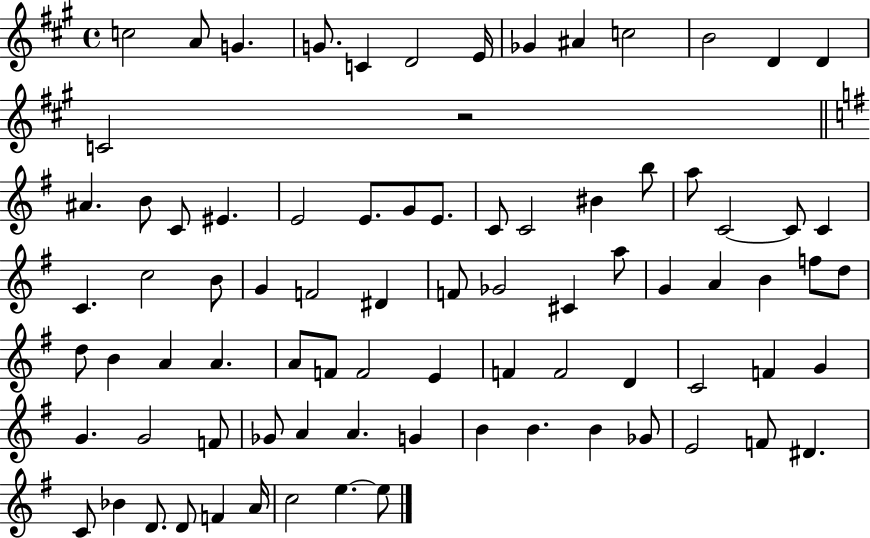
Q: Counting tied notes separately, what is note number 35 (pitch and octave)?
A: F4